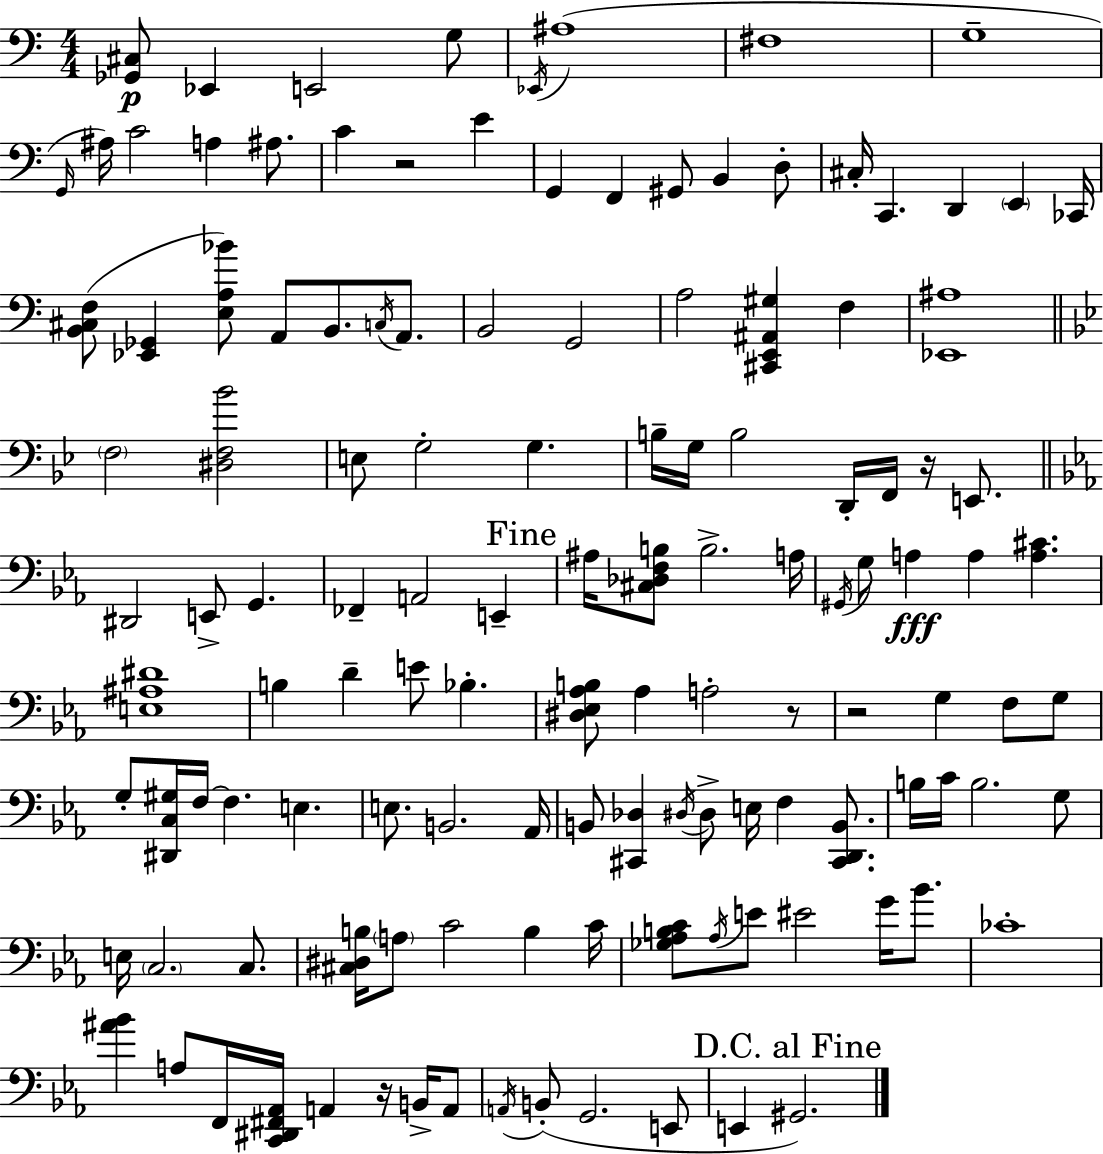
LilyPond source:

{
  \clef bass
  \numericTimeSignature
  \time 4/4
  \key c \major
  <ges, cis>8\p ees,4 e,2 g8 | \acciaccatura { ees,16 } ais1( | fis1 | g1-- | \break \grace { g,16 } ais16) c'2 a4 ais8. | c'4 r2 e'4 | g,4 f,4 gis,8 b,4 d8-. | cis16-. c,4. d,4 \parenthesize e,4 ces,16 | \break <b, cis f>8( <ees, ges,>4 <e a bes'>8) a,8 b,8. \acciaccatura { c16 } a,8. | b,2 g,2 | a2 <cis, e, ais, gis>4 f4 | <ees, ais>1 | \break \bar "||" \break \key g \minor \parenthesize f2 <dis f bes'>2 | e8 g2-. g4. | b16-- g16 b2 d,16-. f,16 r16 e,8. | \bar "||" \break \key ees \major dis,2 e,8-> g,4. | fes,4-- a,2 e,4-- | \once \override Score.RehearsalMark.break-visibility = #begin-of-line-invisible \once \override Score.RehearsalMark.self-alignment-X = #RIGHT \mark "Fine" ais16 <cis des f b>8 b2.-> a16 | \acciaccatura { gis,16 } g8 a4\fff a4 <a cis'>4. | \break <e ais dis'>1 | b4 d'4-- e'8 bes4.-. | <dis ees aes b>8 aes4 a2-. r8 | r2 g4 f8 g8 | \break g8-. <dis, c gis>16 f16~ f4. e4. | e8. b,2. aes,16 | b,8 <cis, des>4 \acciaccatura { dis16 } dis8-> e16 f4 <cis, d, b,>8. | b16 c'16 b2. g8 | \break e16 \parenthesize c2. c8. | <cis dis b>16 \parenthesize a8 c'2 b4 c'16 | <ges aes b c'>8 \acciaccatura { aes16 } e'8 eis'2 g'16 bes'8. | ces'1-. | \break <ais' bes'>4 a8 f,16 <c, dis, fis, aes,>16 a,4 r16 b,16-> a,8 | \acciaccatura { a,16 }( b,8-. g,2. e,8 | e,4 gis,2.) | \once \override Score.RehearsalMark.break-visibility = #begin-of-line-invisible \once \override Score.RehearsalMark.self-alignment-X = #RIGHT \mark "D.C. al Fine" \bar "|."
}